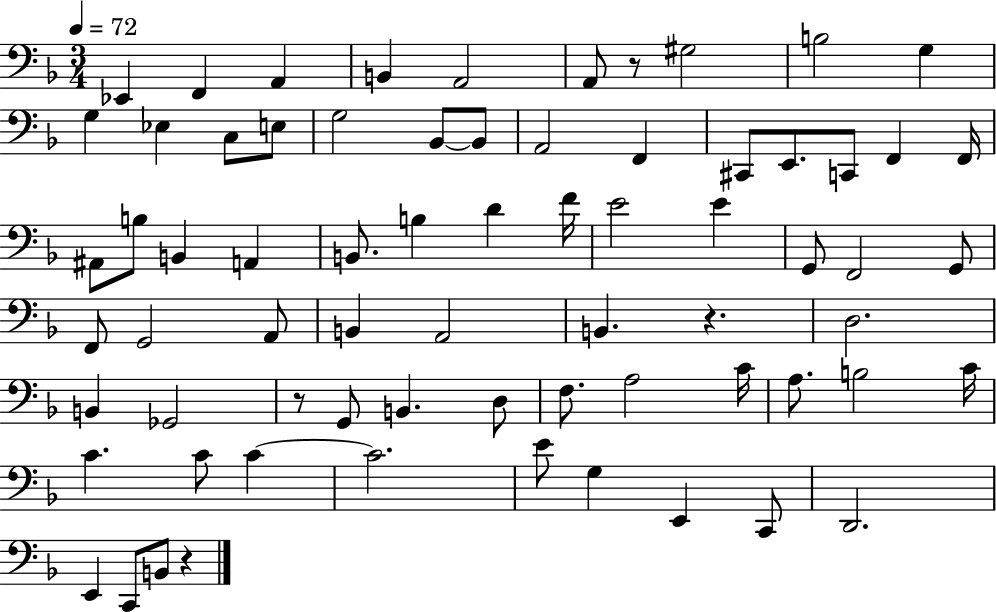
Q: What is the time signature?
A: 3/4